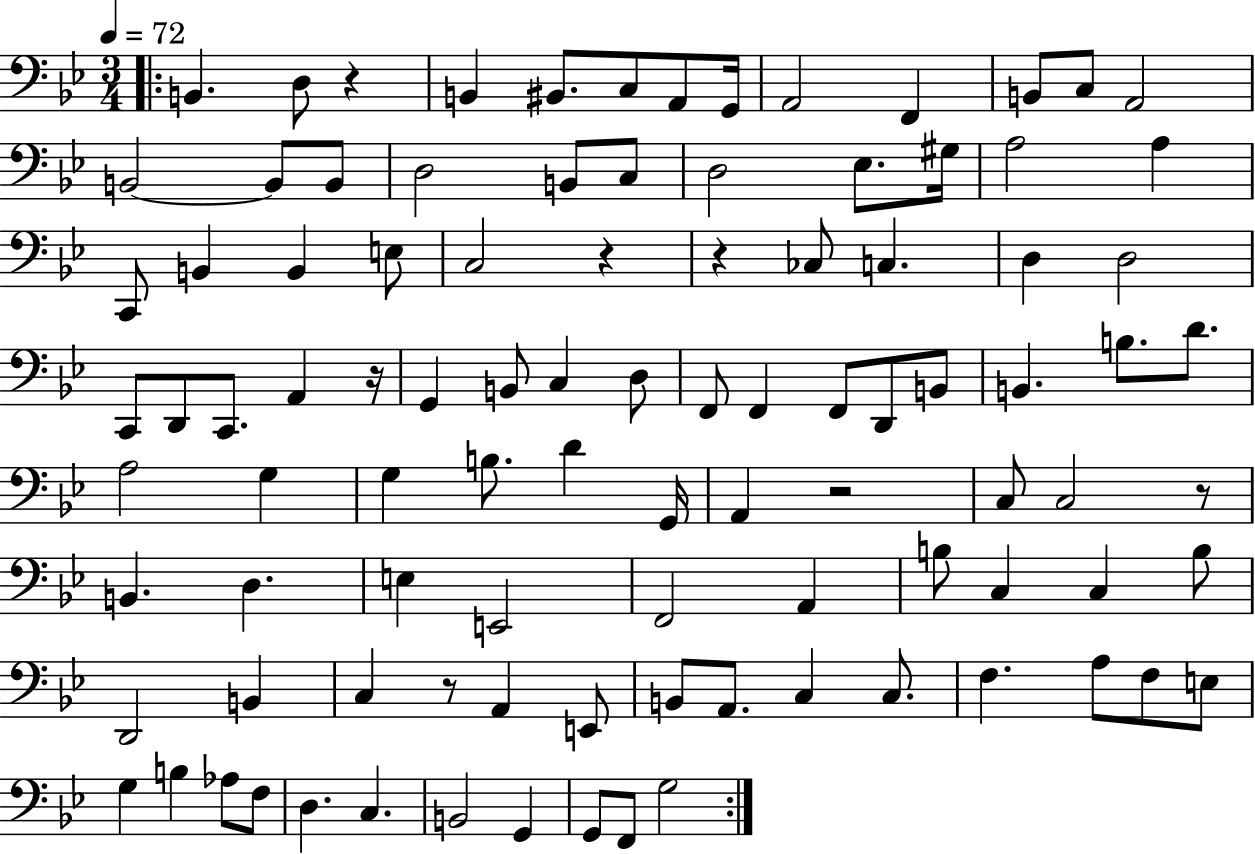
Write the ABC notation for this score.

X:1
T:
M:3/4
L:1/8
Q:1/4=72
K:Bb clef=bass
|: =B,,3 D, z2 | =B,,2 ^B,,3/2 C, A,, G,,/2 | A,,4 F,,2 | =B,, C, A,,4 |
=B,,4- =B,, =B,, | D,4 =B,, C, | D,4 E,3/2 ^G,/2 | A,4 A,2 |
C,, =B,,2 =B,,2 =E, | C,4 z2 | z2 _C, =C,3 | D,2 D,4 |
C,, D,, C,,3/2 A,,2 z/2 | G,,2 =B,, C,2 D, | F,, F,,2 F,, D,, =B,, | =B,,3 =B,3/2 D3/2 |
A,4 G,2 | G,2 =B,3/2 D2 G,,/2 | A,,2 z4 | C, C,4 z |
=B,,3 D,3 | =E,2 =E,,4 | F,,4 A,,2 | =B, C,2 C,2 =B, |
D,,4 =B,,2 | C,2 z A,,2 =E,, | =B,, A,,3/2 C,2 C,3/2 | F,3 A, F, =E, |
G,2 =B,2 _A, F, | D,3 C,3 | =B,,4 G,,2 | G,, F,, G,4 :|